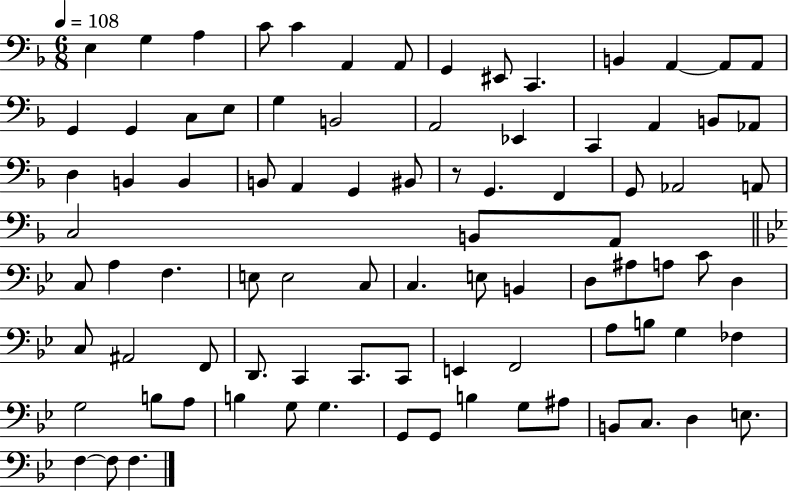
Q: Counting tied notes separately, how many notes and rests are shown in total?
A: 87